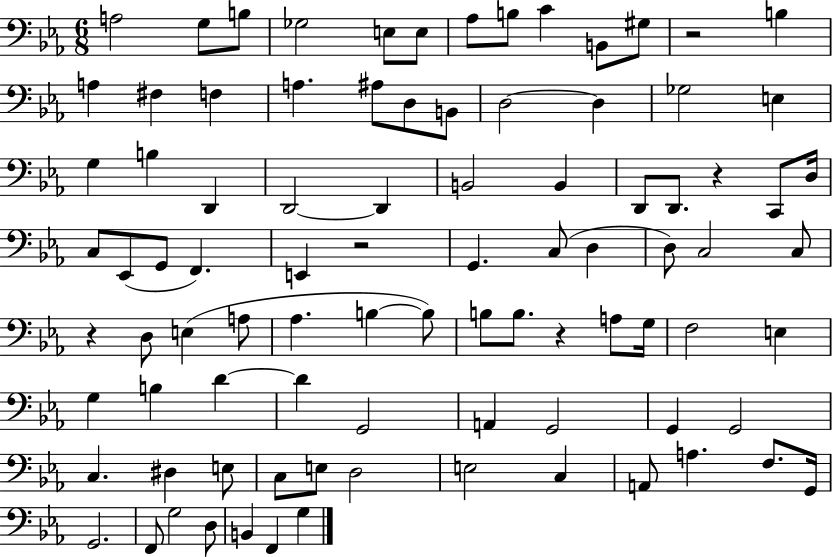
{
  \clef bass
  \numericTimeSignature
  \time 6/8
  \key ees \major
  a2 g8 b8 | ges2 e8 e8 | aes8 b8 c'4 b,8 gis8 | r2 b4 | \break a4 fis4 f4 | a4. ais8 d8 b,8 | d2~ d4 | ges2 e4 | \break g4 b4 d,4 | d,2~ d,4 | b,2 b,4 | d,8 d,8. r4 c,8 d16 | \break c8 ees,8( g,8 f,4.) | e,4 r2 | g,4. c8( d4 | d8) c2 c8 | \break r4 d8 e4( a8 | aes4. b4~ b8) | b8 b8. r4 a8 g16 | f2 e4 | \break g4 b4 d'4~ | d'4 g,2 | a,4 g,2 | g,4 g,2 | \break c4. dis4 e8 | c8 e8 d2 | e2 c4 | a,8 a4. f8. g,16 | \break g,2. | f,8 g2 d8 | b,4 f,4 g4 | \bar "|."
}